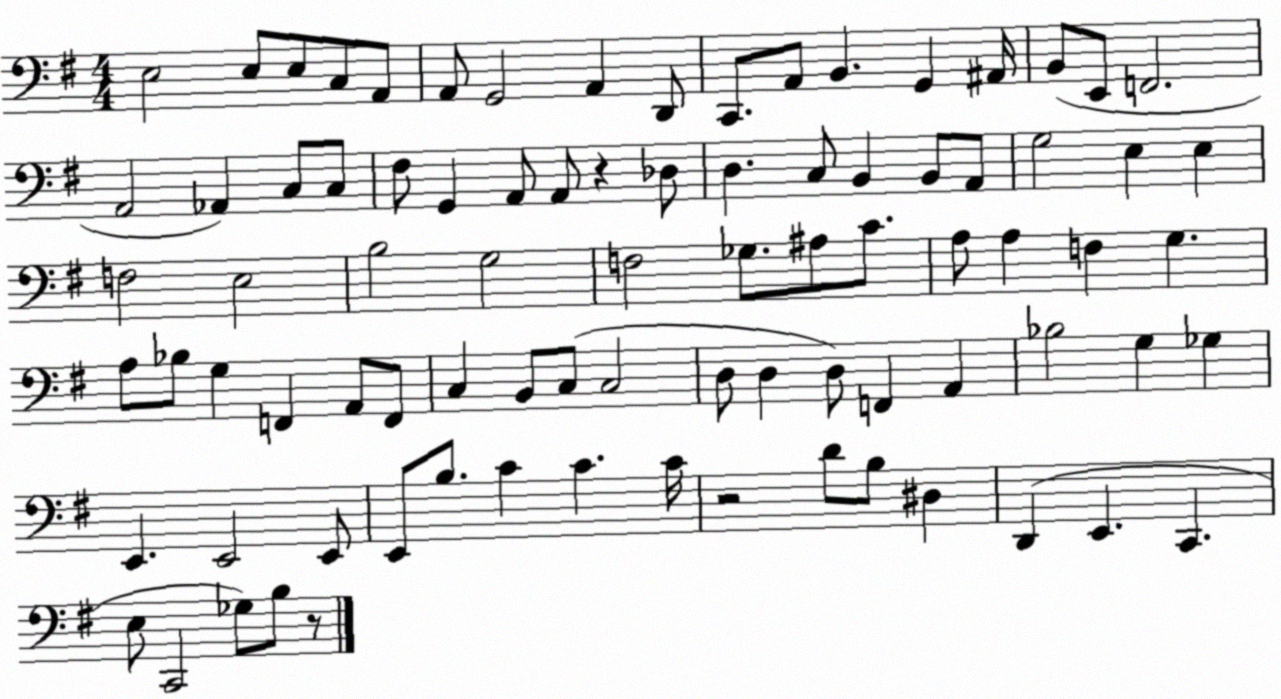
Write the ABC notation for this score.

X:1
T:
M:4/4
L:1/8
K:G clef=bass
E,4 E, E, C, A,, | A,, G,,4 A,,2 D,, | C,,3/2 A,, B,,3 G,,2 ^A,,/2 | (B,, E,, =F,,6 |
A,,4 _A,,2) C, C, | F, G,,2 A,, A,, z2 _D, | D,3 C, B,,2 B,, A,, | G,4 E,2 E,2 |
=F,4 E,4 | B,4 G,4 | =F,4 _G,3/2 ^A, C3/2 | A, A,2 =F,2 G,3 |
A, _B, G,2 =F,,2 A,, =F,, | C,2 B,, (C, C,4 | D, D,2 D,) =F,,2 A,,2 | _B,4 G,2 _G,2 |
E,,3 E,,4 E,, | E,, B,3/2 C2 C3 C/2 | z4 D B, ^D,2 | (D,,2 E,,3 C,,3 |
E, C,,4 _G,) B, z |]